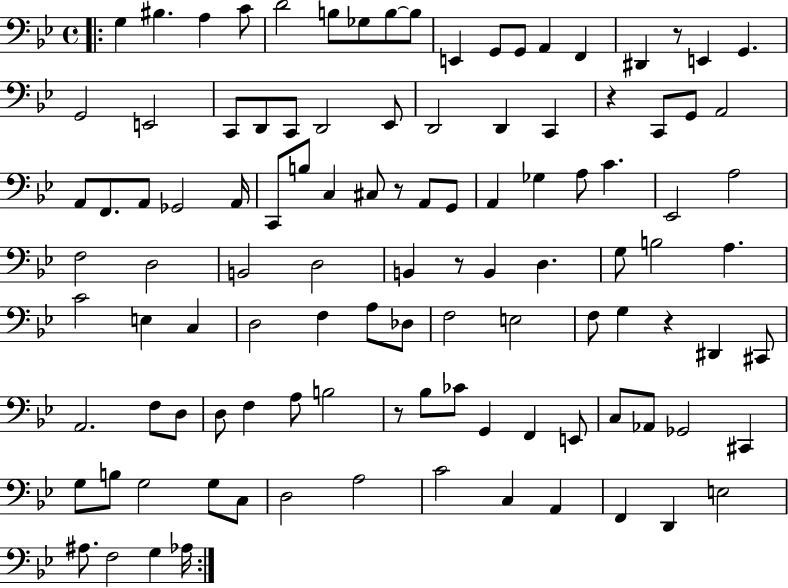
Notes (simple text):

G3/q B#3/q. A3/q C4/e D4/h B3/e Gb3/e B3/e B3/e E2/q G2/e G2/e A2/q F2/q D#2/q R/e E2/q G2/q. G2/h E2/h C2/e D2/e C2/e D2/h Eb2/e D2/h D2/q C2/q R/q C2/e G2/e A2/h A2/e F2/e. A2/e Gb2/h A2/s C2/e B3/e C3/q C#3/e R/e A2/e G2/e A2/q Gb3/q A3/e C4/q. Eb2/h A3/h F3/h D3/h B2/h D3/h B2/q R/e B2/q D3/q. G3/e B3/h A3/q. C4/h E3/q C3/q D3/h F3/q A3/e Db3/e F3/h E3/h F3/e G3/q R/q D#2/q C#2/e A2/h. F3/e D3/e D3/e F3/q A3/e B3/h R/e Bb3/e Cb4/e G2/q F2/q E2/e C3/e Ab2/e Gb2/h C#2/q G3/e B3/e G3/h G3/e C3/e D3/h A3/h C4/h C3/q A2/q F2/q D2/q E3/h A#3/e. F3/h G3/q Ab3/s